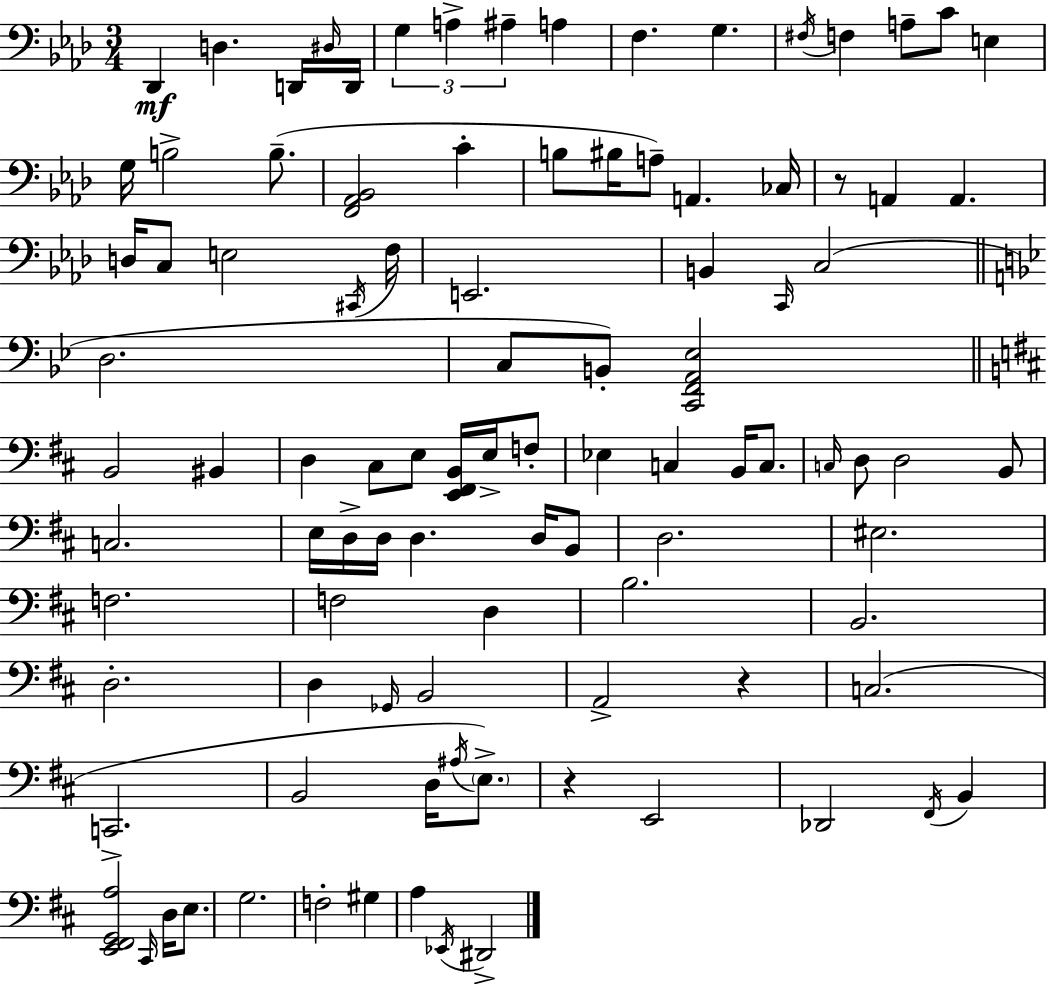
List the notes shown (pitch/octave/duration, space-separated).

Db2/q D3/q. D2/s {D#3/s} D2/s 3(G3/q A3/q A#3/q) A3/q F3/q. G3/q. {F#3/s} F3/q A3/e C4/e E3/q G3/s B3/h B3/e. [F2,Ab2,Bb2]/h C4/q B3/e B#3/s A3/e A2/q. Cb3/s R/e A2/q A2/q. D3/s C3/e E3/h {C#2/s} F3/s E2/h. B2/q {C2/s} C3/h D3/h. C3/e B2/e [C2,F2,A2,Eb3]/h B2/h B#2/q D3/q C#3/e E3/e [E2,F#2,B2]/s E3/s F3/e Eb3/q C3/q B2/s C3/e. {C3/s} D3/e D3/h B2/e C3/h. E3/s D3/s D3/s D3/q. D3/s B2/e D3/h. E#3/h. F3/h. F3/h D3/q B3/h. B2/h. D3/h. D3/q {Gb2/s} B2/h A2/h R/q C3/h. C2/h. B2/h D3/s {A#3/s} E3/e. R/q E2/h Db2/h {F#2/s} B2/q [E2,F#2,G2,A3]/h {C#2/s} D3/s E3/e. G3/h. F3/h G#3/q A3/q {Eb2/s} D#2/h